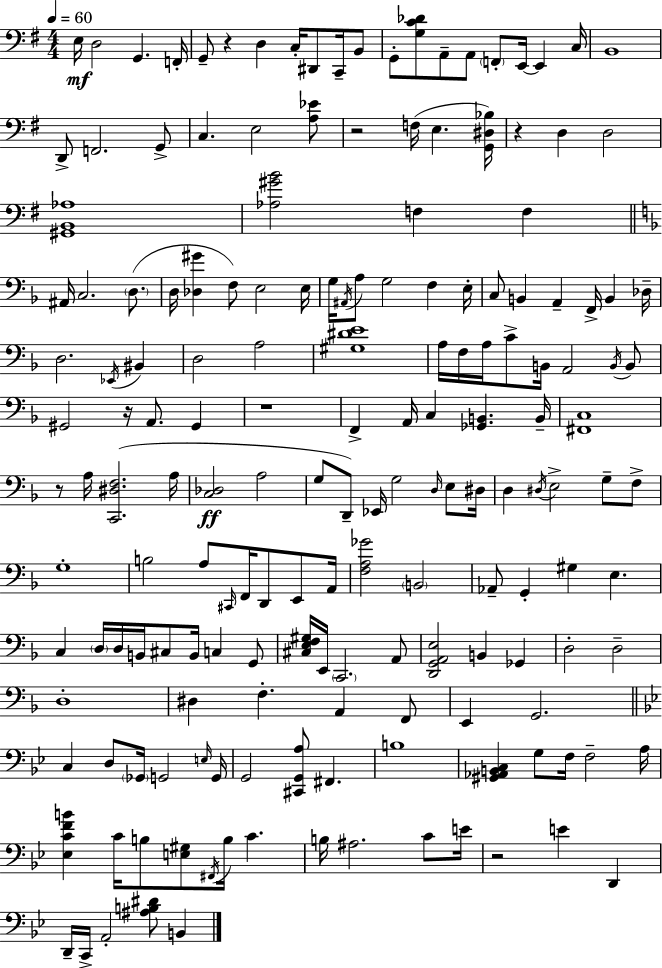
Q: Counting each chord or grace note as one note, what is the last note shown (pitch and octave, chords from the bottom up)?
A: B2